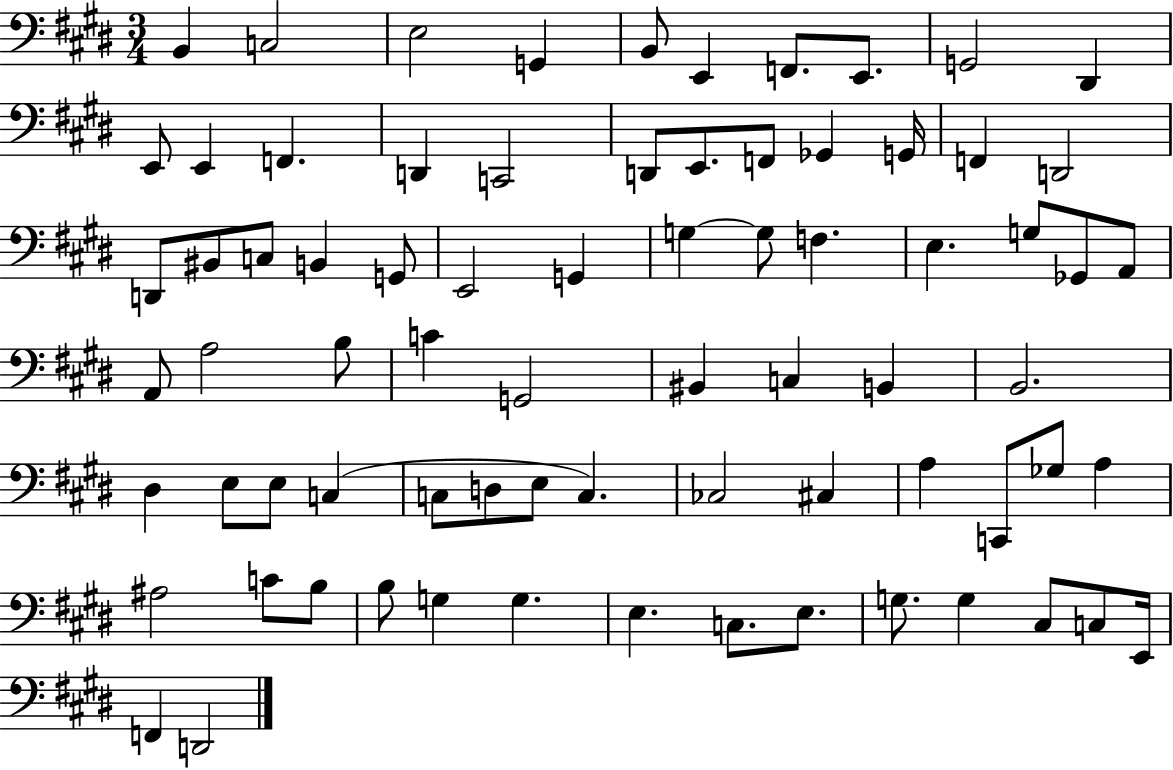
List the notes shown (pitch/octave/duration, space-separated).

B2/q C3/h E3/h G2/q B2/e E2/q F2/e. E2/e. G2/h D#2/q E2/e E2/q F2/q. D2/q C2/h D2/e E2/e. F2/e Gb2/q G2/s F2/q D2/h D2/e B#2/e C3/e B2/q G2/e E2/h G2/q G3/q G3/e F3/q. E3/q. G3/e Gb2/e A2/e A2/e A3/h B3/e C4/q G2/h B#2/q C3/q B2/q B2/h. D#3/q E3/e E3/e C3/q C3/e D3/e E3/e C3/q. Cb3/h C#3/q A3/q C2/e Gb3/e A3/q A#3/h C4/e B3/e B3/e G3/q G3/q. E3/q. C3/e. E3/e. G3/e. G3/q C#3/e C3/e E2/s F2/q D2/h